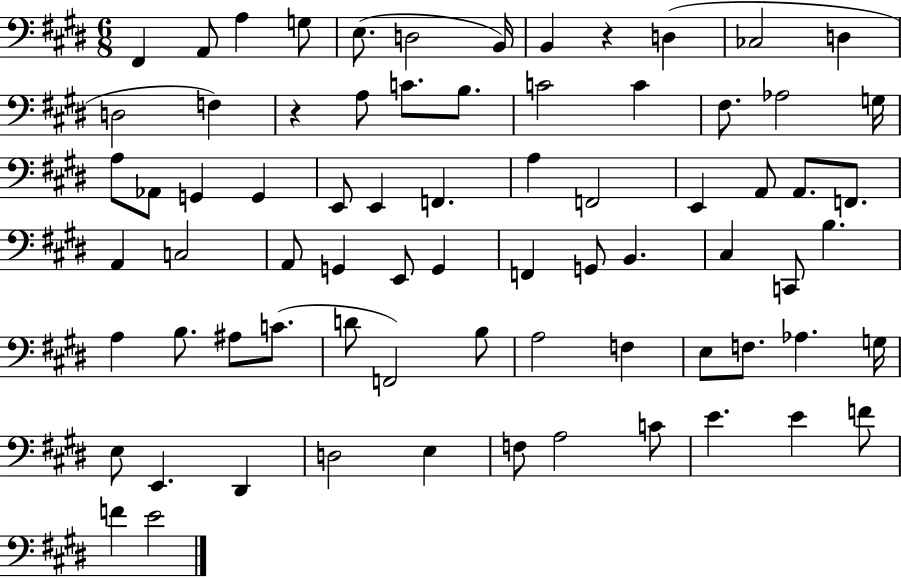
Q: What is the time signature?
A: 6/8